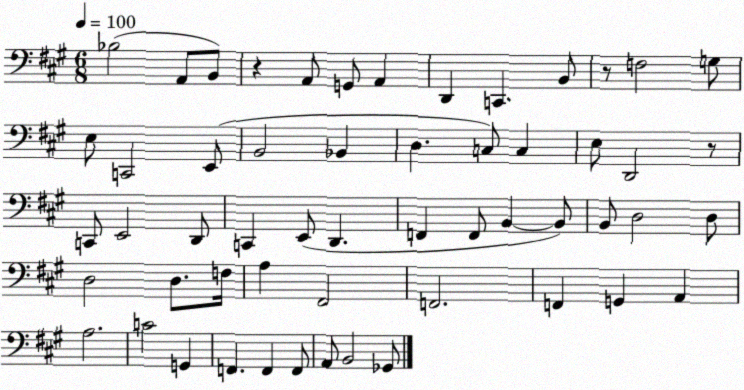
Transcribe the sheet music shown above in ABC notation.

X:1
T:
M:6/8
L:1/8
Q:1/4=100
K:A clef=bass
(_B,4 A,, =B,,) | z2 A,, =G,, A,,2 | D,,2 =C,,3 B,, | z =F,4 =G, |
E, =C,,4 (E,, | B,,4 _B,,2 | D,3 =C,) =C,2 | E, D,,4 z |
=C,, E,,4 D,, | =C,,2 (E,, D,,3 | =F,,2 =F,, B,,2- B,,) | B,, D,4 D, |
D,4 D,3/2 =F,/2 | A,2 F,,4 | =F,,6 | =F,,2 =G,,2 A,,2 |
A,6 | =C4 =G,,2 | =F,,3 =F,,2 =F,, | A,, B,,4 _G,, |]